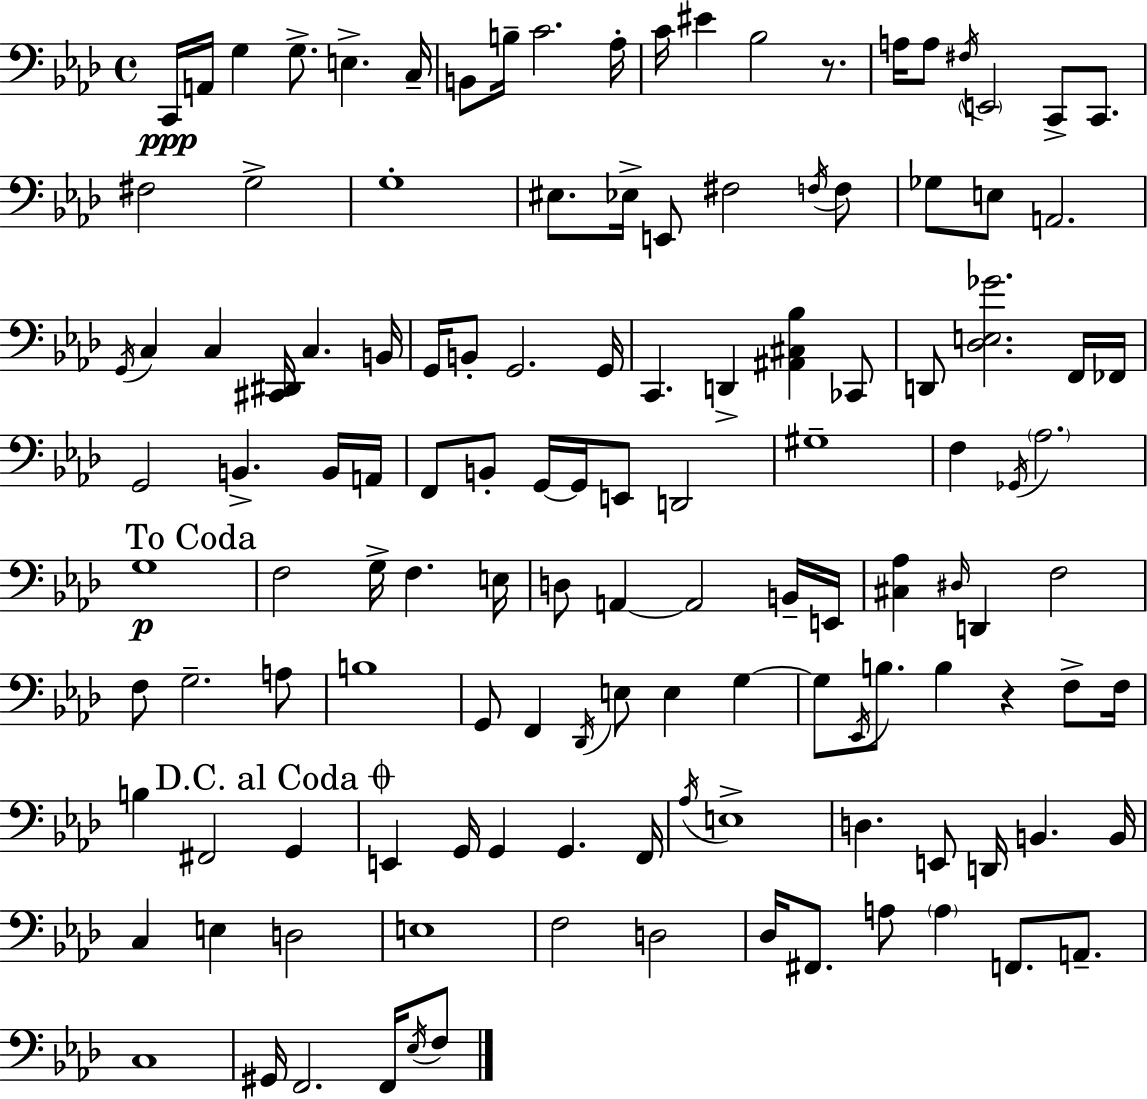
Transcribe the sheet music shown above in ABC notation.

X:1
T:
M:C
L:1/8
K:Fm clef=bass
!ppp!C,,/2 =A,,/2 G,2 !accent!G,3/2 !accent!=E,3 !tenuto!C,/2 | =B,, !tenuto!=B,/2 C6 .A,/2 | C/2 ^E2 B,4 z3/2 | =A,/2 =A, {/^F,/2} =E,,4 !accent!C,, C,,3/2 |
^F,4 !accent!G,4 | .G,8 | ^E,3/2 !accent!_E,/2 =E,, ^F,4 {/=F,/2} =F, | _G, =E, =A,,6 |
{/G,,/2} C,2 C,2 [^C,,^D,,]/2 =C,3 =B,,/2 | G,,/2 .=B,, G,,6 G,,/2 | C,,3 !accent!=D,,2 [^A,,^C,B,]2 _C,, | =D,, [_D,=E,_G]6 F,,/2 _F,,/2 |
G,,4 !accent!=B,,3 =B,,/2 =A,,/2 | F,, .=B,, G,,/2- G,,/2 =E,, =D,,4 | !tenuto!^G,8 | F,2 {/_G,,/2} A,6 |
!p!G,8 "^To Coda"| F,4 !accent!G,/2 F,3 =E,/2 | =D, =A,,2- =A,,4 !tenuto!=B,,/2 =E,,/2 | [^C,A,]2 {^D,/2} =D,,2 F,4 |
F, !tenuto!G,6 =A, | =B,8 | G,, F,,2 {/D,,/2} =E, =E,2 G,2- | G, {/E,,/2} =B,3/2 =B,2 z2 !accent!F, F,/2 |
=B,2 ^F,,4 G,,2 "^D.C. al Coda"| !coda!=E,,2 G,,/2 G,,2 G,,3 F,,/2 | {/A,/2} !accent!=E,8 | =D,3 =E,, =D,,/2 =B,,3 =B,,/2 |
C,2 =E,2 =D,4 | =E,8 | F,4 =D,4 | D,/2 ^F,,3/2 =A, =A,2 =F,,3/2 !tenuto!=A,,3/2 |
C,8 | ^G,,/2 F,,6 F,,/2 {/E,/2} F, |]